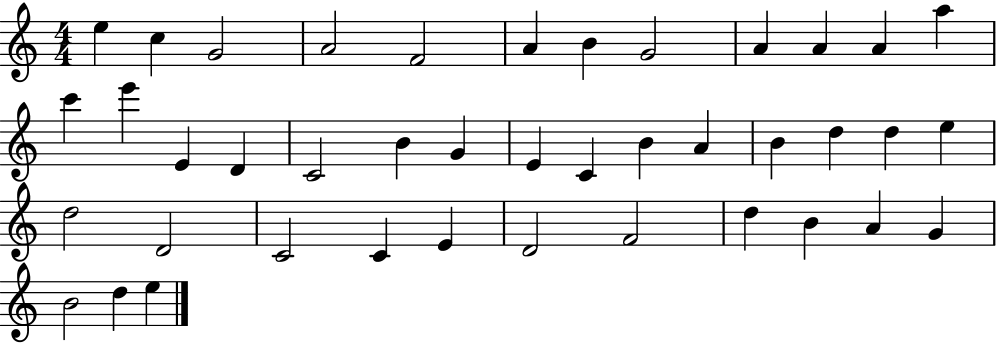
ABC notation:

X:1
T:
M:4/4
L:1/8
K:C
e2 c2 G4 | A4 F4 | A2 B2 G4 | A2 A2 A2 a2 |
c'2 e'2 E2 D2 | C4 B2 G2 | E2 C2 B2 A2 | B2 d2 d2 e2 |
d4 D4 | C4 C2 E2 | D4 F4 | d2 B2 A2 G2 |
B4 d2 e2 |]